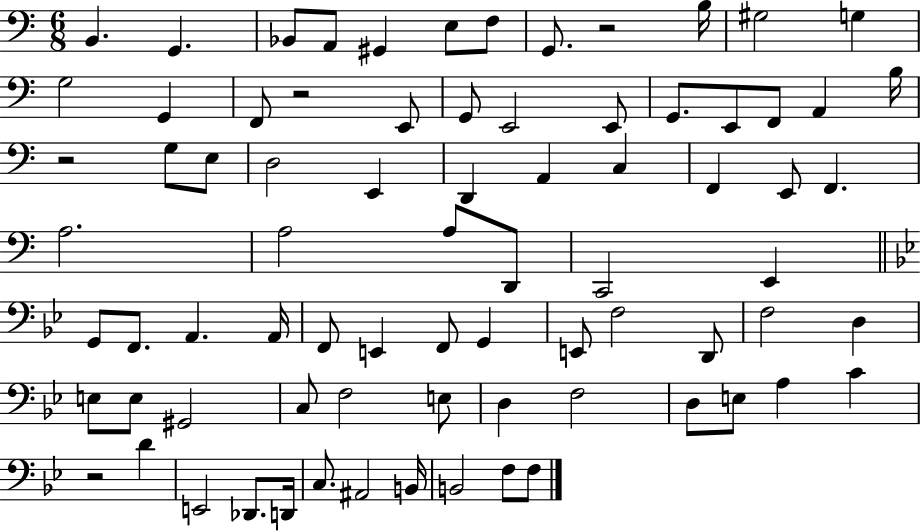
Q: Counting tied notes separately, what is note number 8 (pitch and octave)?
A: G2